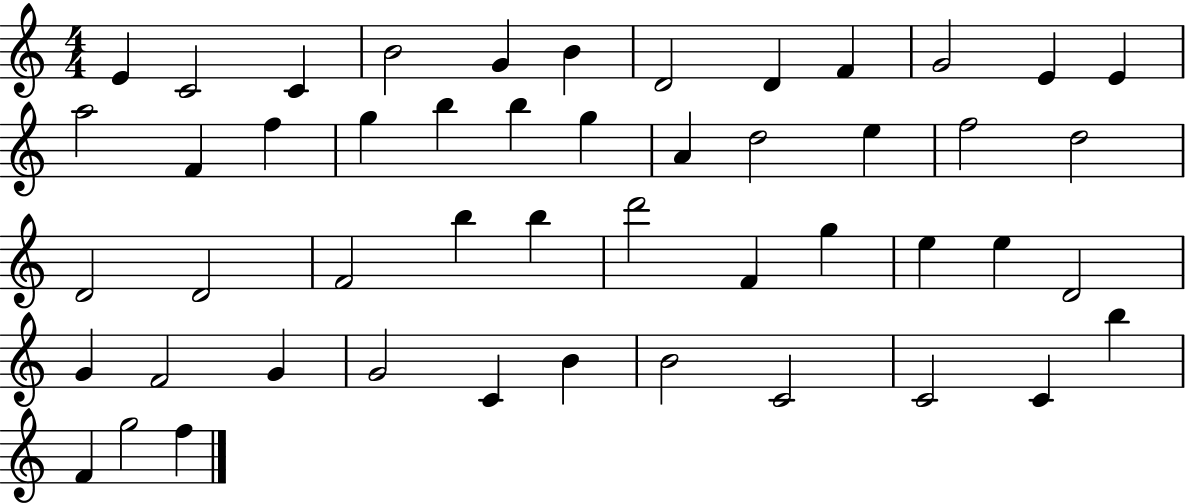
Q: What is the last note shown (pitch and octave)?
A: F5